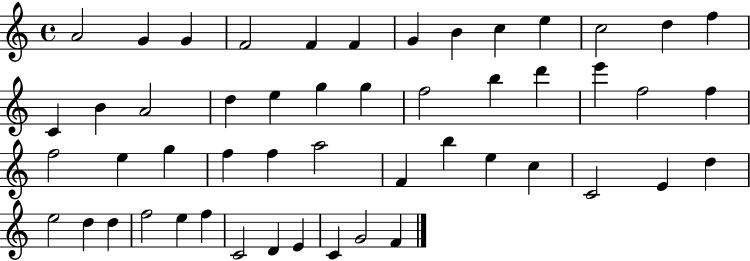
{
  \clef treble
  \time 4/4
  \defaultTimeSignature
  \key c \major
  a'2 g'4 g'4 | f'2 f'4 f'4 | g'4 b'4 c''4 e''4 | c''2 d''4 f''4 | \break c'4 b'4 a'2 | d''4 e''4 g''4 g''4 | f''2 b''4 d'''4 | e'''4 f''2 f''4 | \break f''2 e''4 g''4 | f''4 f''4 a''2 | f'4 b''4 e''4 c''4 | c'2 e'4 d''4 | \break e''2 d''4 d''4 | f''2 e''4 f''4 | c'2 d'4 e'4 | c'4 g'2 f'4 | \break \bar "|."
}